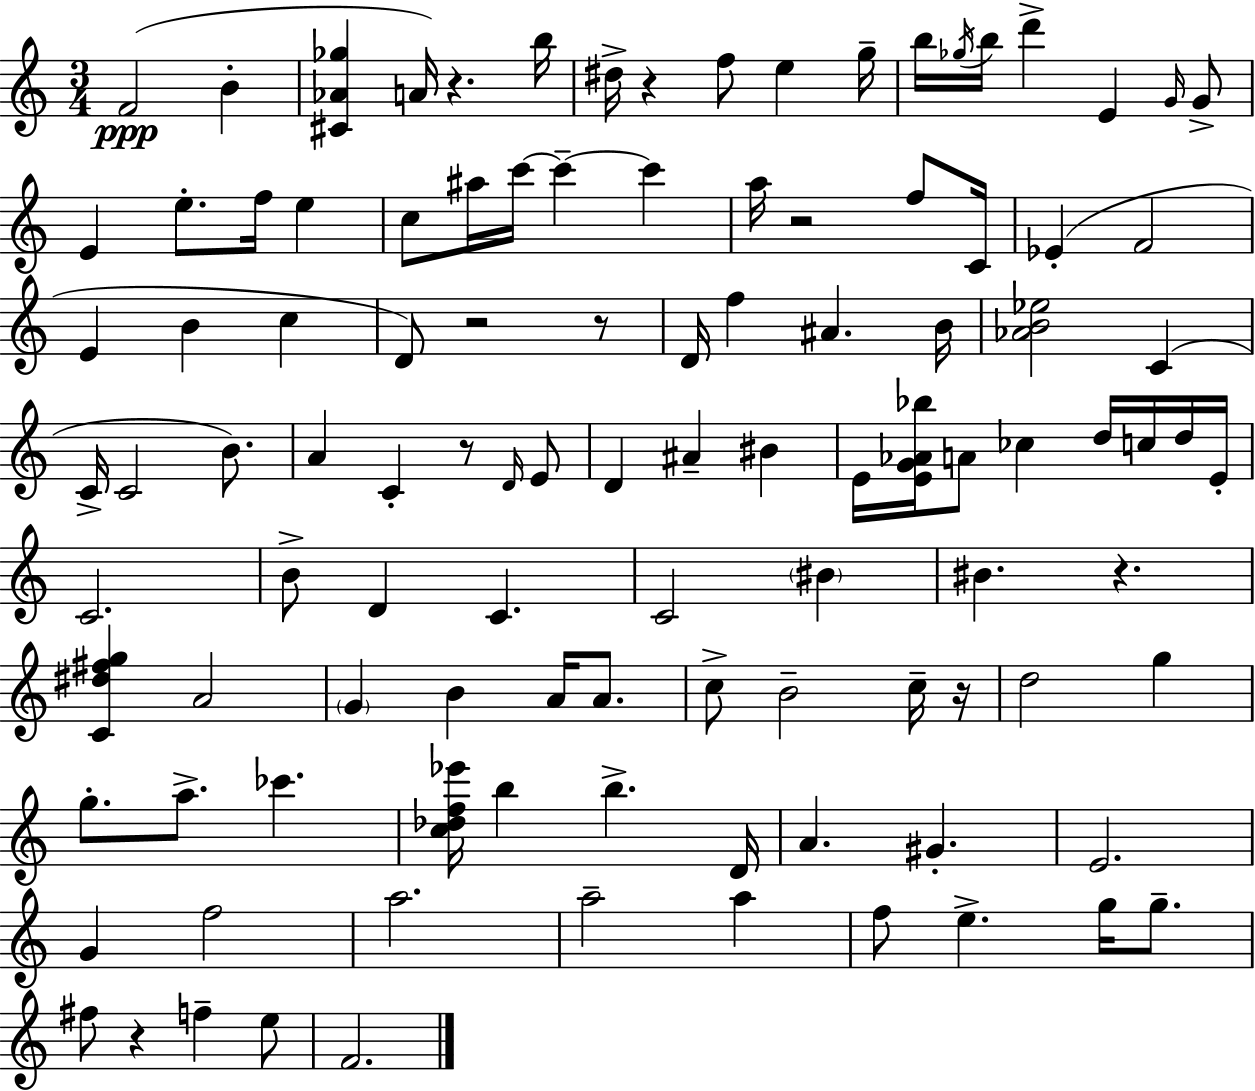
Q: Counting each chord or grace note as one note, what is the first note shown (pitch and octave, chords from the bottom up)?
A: F4